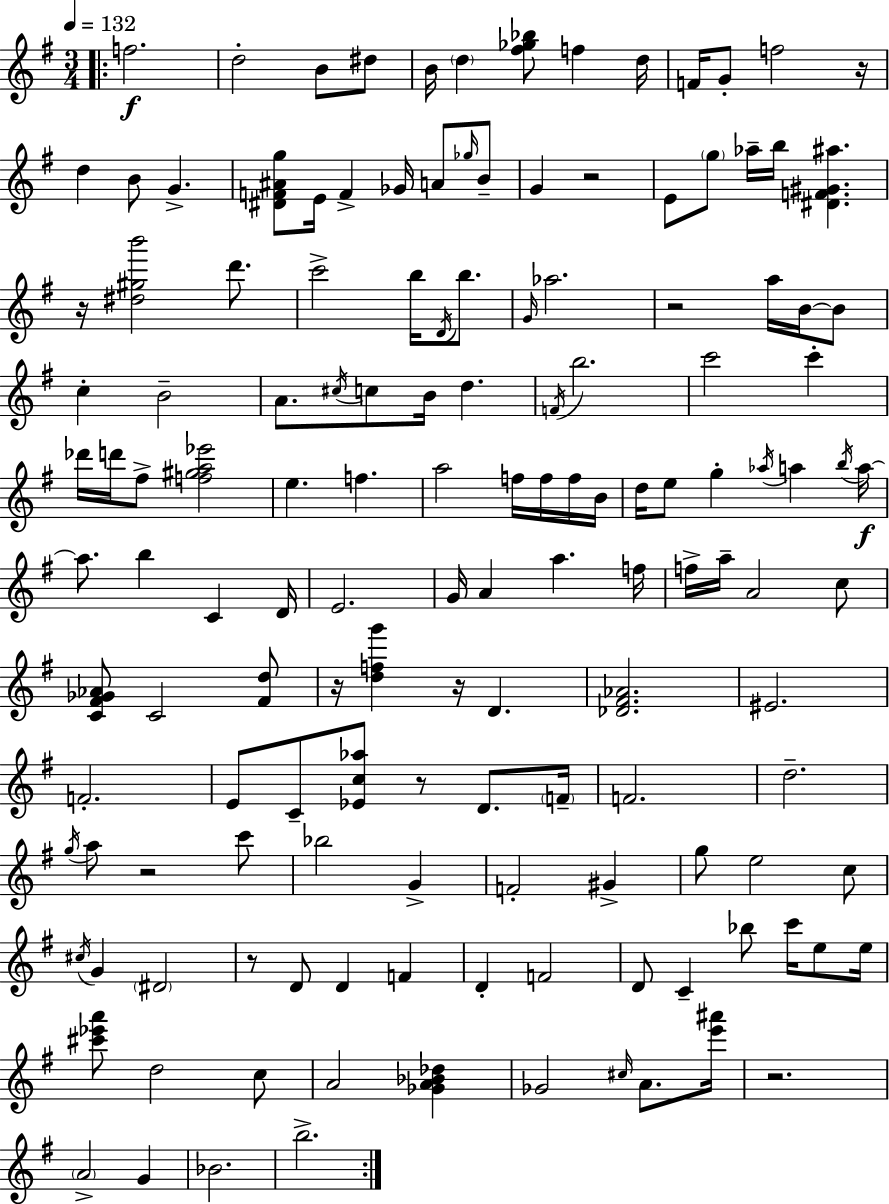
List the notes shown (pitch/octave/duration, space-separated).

F5/h. D5/h B4/e D#5/e B4/s D5/q [F#5,Gb5,Bb5]/e F5/q D5/s F4/s G4/e F5/h R/s D5/q B4/e G4/q. [D#4,F4,A#4,G5]/e E4/s F4/q Gb4/s A4/e {Gb5/s} B4/e G4/q R/h E4/e G5/e Ab5/s B5/s [D#4,F4,G#4,A#5]/q. R/s [D#5,G#5,B6]/h D6/e. C6/h B5/s {D4/s} B5/e. {G4/s} Ab5/h. R/h A5/s B4/s B4/e C5/q B4/h A4/e. {C#5/s} C5/e B4/s D5/q. {F4/s} B5/h. C6/h C6/q Db6/s D6/s F#5/e [F5,G#5,A5,Eb6]/h E5/q. F5/q. A5/h F5/s F5/s F5/s B4/s D5/s E5/e G5/q {Ab5/s} A5/q {B5/s} A5/s A5/e. B5/q C4/q D4/s E4/h. G4/s A4/q A5/q. F5/s F5/s A5/s A4/h C5/e [C4,F#4,Gb4,Ab4]/e C4/h [F#4,D5]/e R/s [D5,F5,G6]/q R/s D4/q. [Db4,F#4,Ab4]/h. E#4/h. F4/h. E4/e C4/e [Eb4,C5,Ab5]/e R/e D4/e. F4/s F4/h. D5/h. {G5/s} A5/e R/h C6/e Bb5/h G4/q F4/h G#4/q G5/e E5/h C5/e {C#5/s} G4/q D#4/h R/e D4/e D4/q F4/q D4/q F4/h D4/e C4/q Bb5/e C6/s E5/e E5/s [C#6,Eb6,A6]/e D5/h C5/e A4/h [Gb4,A4,Bb4,Db5]/q Gb4/h {C#5/s} A4/e. [E6,A#6]/s R/h. A4/h G4/q Bb4/h. B5/h.